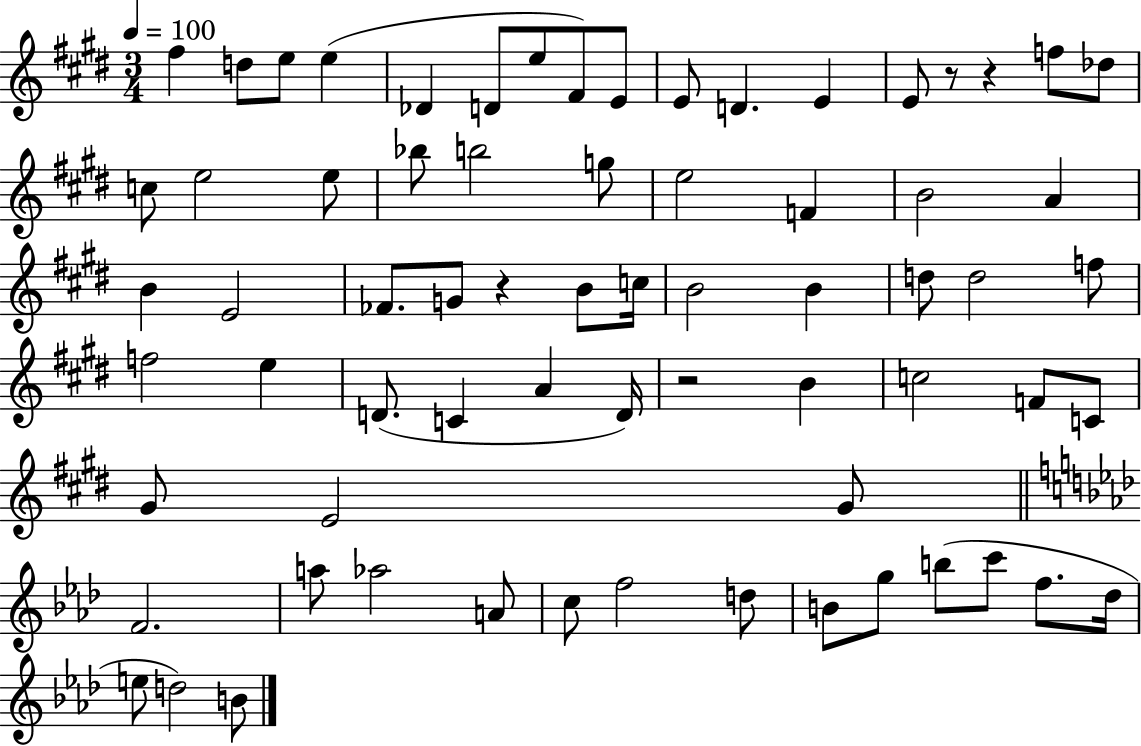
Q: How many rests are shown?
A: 4